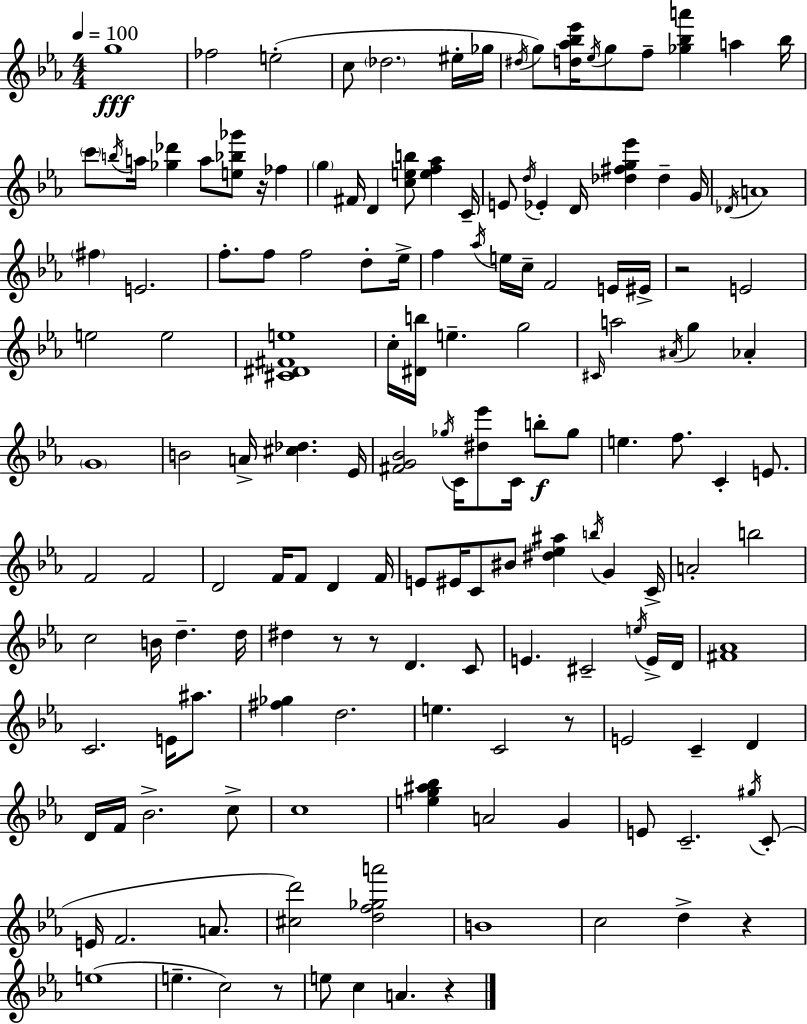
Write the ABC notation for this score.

X:1
T:
M:4/4
L:1/8
Q:1/4=100
K:Eb
!fff!g8 | _f4 (.=e4 | c _d6 .^e/2 _g/2 | {/^d/2} g) [=dabe']/2 {/e/2} g !tenuto!f [_gb=a']2 =a2 b/2 |
c' {/=b/2} =a/2 [_g_d']2 =a [=e_b_g'] z/2 _f2 | g2 ^F/2 D2 [c=e=b] [=e=fa]2 !tenuto!C/2 | =E {/d/2} ._E2 D/2 [_d^fg_e']2 !tenuto!_d2 G/2 | {/_D/2} =A8 |
^f2 =E6 | .f3/2 f f4 .d !accent!e/2 | f2 {/a/2} =e/2 !tenuto!c/2 F4 =E/2 !accent!^E/2 | z4 =E4 |
=e4 =e4 | [^C^D^F=e]8 | .c/2 [^D=b]/2 !tenuto!=e3 g4 | {^C/2} =a4 {/^A/2} g2 ._A2 |
G8 | =B4 !accent!=A/2 [^c_d]3 E/2 | [^FGB]4 {/_g/2} C/2 [^de'] C/2 !f!.=b _g | =e3 f3/2 .C2 =E3/2 |
F4 F4 | D4 F/2 F D2 F/2 | =E ^E/2 C ^B [^d_e^a]2 {/=b/2} G2 !accent!C/2 | .=A4 =b4 |
c4 =B/2 !tenuto!d3 d/2 | ^d2 z z =D3 C | =E3 !tenuto!^C4 {/=e/2} !accent!=E/2 D/2 | [^FA]8 |
C6 =E/2 ^a3/2 | [^f_g]2 d6 | =e3 C4 z | =E4 !tenuto!C2 D2 |
D/2 F/2 !accent!B6 !accent!c | c8 | [=eg^ab]2 =A4 G2 | =E !tenuto!C6 {/^g/2} (.C |
=E/2 F6 =A3/2 | [^cd']4) [df_g=a']4 | =B8 | c4 !accent!d2 z2 |
(=e8 | !tenuto!=e3 c4) z | =e c2 =A3 z2 |]